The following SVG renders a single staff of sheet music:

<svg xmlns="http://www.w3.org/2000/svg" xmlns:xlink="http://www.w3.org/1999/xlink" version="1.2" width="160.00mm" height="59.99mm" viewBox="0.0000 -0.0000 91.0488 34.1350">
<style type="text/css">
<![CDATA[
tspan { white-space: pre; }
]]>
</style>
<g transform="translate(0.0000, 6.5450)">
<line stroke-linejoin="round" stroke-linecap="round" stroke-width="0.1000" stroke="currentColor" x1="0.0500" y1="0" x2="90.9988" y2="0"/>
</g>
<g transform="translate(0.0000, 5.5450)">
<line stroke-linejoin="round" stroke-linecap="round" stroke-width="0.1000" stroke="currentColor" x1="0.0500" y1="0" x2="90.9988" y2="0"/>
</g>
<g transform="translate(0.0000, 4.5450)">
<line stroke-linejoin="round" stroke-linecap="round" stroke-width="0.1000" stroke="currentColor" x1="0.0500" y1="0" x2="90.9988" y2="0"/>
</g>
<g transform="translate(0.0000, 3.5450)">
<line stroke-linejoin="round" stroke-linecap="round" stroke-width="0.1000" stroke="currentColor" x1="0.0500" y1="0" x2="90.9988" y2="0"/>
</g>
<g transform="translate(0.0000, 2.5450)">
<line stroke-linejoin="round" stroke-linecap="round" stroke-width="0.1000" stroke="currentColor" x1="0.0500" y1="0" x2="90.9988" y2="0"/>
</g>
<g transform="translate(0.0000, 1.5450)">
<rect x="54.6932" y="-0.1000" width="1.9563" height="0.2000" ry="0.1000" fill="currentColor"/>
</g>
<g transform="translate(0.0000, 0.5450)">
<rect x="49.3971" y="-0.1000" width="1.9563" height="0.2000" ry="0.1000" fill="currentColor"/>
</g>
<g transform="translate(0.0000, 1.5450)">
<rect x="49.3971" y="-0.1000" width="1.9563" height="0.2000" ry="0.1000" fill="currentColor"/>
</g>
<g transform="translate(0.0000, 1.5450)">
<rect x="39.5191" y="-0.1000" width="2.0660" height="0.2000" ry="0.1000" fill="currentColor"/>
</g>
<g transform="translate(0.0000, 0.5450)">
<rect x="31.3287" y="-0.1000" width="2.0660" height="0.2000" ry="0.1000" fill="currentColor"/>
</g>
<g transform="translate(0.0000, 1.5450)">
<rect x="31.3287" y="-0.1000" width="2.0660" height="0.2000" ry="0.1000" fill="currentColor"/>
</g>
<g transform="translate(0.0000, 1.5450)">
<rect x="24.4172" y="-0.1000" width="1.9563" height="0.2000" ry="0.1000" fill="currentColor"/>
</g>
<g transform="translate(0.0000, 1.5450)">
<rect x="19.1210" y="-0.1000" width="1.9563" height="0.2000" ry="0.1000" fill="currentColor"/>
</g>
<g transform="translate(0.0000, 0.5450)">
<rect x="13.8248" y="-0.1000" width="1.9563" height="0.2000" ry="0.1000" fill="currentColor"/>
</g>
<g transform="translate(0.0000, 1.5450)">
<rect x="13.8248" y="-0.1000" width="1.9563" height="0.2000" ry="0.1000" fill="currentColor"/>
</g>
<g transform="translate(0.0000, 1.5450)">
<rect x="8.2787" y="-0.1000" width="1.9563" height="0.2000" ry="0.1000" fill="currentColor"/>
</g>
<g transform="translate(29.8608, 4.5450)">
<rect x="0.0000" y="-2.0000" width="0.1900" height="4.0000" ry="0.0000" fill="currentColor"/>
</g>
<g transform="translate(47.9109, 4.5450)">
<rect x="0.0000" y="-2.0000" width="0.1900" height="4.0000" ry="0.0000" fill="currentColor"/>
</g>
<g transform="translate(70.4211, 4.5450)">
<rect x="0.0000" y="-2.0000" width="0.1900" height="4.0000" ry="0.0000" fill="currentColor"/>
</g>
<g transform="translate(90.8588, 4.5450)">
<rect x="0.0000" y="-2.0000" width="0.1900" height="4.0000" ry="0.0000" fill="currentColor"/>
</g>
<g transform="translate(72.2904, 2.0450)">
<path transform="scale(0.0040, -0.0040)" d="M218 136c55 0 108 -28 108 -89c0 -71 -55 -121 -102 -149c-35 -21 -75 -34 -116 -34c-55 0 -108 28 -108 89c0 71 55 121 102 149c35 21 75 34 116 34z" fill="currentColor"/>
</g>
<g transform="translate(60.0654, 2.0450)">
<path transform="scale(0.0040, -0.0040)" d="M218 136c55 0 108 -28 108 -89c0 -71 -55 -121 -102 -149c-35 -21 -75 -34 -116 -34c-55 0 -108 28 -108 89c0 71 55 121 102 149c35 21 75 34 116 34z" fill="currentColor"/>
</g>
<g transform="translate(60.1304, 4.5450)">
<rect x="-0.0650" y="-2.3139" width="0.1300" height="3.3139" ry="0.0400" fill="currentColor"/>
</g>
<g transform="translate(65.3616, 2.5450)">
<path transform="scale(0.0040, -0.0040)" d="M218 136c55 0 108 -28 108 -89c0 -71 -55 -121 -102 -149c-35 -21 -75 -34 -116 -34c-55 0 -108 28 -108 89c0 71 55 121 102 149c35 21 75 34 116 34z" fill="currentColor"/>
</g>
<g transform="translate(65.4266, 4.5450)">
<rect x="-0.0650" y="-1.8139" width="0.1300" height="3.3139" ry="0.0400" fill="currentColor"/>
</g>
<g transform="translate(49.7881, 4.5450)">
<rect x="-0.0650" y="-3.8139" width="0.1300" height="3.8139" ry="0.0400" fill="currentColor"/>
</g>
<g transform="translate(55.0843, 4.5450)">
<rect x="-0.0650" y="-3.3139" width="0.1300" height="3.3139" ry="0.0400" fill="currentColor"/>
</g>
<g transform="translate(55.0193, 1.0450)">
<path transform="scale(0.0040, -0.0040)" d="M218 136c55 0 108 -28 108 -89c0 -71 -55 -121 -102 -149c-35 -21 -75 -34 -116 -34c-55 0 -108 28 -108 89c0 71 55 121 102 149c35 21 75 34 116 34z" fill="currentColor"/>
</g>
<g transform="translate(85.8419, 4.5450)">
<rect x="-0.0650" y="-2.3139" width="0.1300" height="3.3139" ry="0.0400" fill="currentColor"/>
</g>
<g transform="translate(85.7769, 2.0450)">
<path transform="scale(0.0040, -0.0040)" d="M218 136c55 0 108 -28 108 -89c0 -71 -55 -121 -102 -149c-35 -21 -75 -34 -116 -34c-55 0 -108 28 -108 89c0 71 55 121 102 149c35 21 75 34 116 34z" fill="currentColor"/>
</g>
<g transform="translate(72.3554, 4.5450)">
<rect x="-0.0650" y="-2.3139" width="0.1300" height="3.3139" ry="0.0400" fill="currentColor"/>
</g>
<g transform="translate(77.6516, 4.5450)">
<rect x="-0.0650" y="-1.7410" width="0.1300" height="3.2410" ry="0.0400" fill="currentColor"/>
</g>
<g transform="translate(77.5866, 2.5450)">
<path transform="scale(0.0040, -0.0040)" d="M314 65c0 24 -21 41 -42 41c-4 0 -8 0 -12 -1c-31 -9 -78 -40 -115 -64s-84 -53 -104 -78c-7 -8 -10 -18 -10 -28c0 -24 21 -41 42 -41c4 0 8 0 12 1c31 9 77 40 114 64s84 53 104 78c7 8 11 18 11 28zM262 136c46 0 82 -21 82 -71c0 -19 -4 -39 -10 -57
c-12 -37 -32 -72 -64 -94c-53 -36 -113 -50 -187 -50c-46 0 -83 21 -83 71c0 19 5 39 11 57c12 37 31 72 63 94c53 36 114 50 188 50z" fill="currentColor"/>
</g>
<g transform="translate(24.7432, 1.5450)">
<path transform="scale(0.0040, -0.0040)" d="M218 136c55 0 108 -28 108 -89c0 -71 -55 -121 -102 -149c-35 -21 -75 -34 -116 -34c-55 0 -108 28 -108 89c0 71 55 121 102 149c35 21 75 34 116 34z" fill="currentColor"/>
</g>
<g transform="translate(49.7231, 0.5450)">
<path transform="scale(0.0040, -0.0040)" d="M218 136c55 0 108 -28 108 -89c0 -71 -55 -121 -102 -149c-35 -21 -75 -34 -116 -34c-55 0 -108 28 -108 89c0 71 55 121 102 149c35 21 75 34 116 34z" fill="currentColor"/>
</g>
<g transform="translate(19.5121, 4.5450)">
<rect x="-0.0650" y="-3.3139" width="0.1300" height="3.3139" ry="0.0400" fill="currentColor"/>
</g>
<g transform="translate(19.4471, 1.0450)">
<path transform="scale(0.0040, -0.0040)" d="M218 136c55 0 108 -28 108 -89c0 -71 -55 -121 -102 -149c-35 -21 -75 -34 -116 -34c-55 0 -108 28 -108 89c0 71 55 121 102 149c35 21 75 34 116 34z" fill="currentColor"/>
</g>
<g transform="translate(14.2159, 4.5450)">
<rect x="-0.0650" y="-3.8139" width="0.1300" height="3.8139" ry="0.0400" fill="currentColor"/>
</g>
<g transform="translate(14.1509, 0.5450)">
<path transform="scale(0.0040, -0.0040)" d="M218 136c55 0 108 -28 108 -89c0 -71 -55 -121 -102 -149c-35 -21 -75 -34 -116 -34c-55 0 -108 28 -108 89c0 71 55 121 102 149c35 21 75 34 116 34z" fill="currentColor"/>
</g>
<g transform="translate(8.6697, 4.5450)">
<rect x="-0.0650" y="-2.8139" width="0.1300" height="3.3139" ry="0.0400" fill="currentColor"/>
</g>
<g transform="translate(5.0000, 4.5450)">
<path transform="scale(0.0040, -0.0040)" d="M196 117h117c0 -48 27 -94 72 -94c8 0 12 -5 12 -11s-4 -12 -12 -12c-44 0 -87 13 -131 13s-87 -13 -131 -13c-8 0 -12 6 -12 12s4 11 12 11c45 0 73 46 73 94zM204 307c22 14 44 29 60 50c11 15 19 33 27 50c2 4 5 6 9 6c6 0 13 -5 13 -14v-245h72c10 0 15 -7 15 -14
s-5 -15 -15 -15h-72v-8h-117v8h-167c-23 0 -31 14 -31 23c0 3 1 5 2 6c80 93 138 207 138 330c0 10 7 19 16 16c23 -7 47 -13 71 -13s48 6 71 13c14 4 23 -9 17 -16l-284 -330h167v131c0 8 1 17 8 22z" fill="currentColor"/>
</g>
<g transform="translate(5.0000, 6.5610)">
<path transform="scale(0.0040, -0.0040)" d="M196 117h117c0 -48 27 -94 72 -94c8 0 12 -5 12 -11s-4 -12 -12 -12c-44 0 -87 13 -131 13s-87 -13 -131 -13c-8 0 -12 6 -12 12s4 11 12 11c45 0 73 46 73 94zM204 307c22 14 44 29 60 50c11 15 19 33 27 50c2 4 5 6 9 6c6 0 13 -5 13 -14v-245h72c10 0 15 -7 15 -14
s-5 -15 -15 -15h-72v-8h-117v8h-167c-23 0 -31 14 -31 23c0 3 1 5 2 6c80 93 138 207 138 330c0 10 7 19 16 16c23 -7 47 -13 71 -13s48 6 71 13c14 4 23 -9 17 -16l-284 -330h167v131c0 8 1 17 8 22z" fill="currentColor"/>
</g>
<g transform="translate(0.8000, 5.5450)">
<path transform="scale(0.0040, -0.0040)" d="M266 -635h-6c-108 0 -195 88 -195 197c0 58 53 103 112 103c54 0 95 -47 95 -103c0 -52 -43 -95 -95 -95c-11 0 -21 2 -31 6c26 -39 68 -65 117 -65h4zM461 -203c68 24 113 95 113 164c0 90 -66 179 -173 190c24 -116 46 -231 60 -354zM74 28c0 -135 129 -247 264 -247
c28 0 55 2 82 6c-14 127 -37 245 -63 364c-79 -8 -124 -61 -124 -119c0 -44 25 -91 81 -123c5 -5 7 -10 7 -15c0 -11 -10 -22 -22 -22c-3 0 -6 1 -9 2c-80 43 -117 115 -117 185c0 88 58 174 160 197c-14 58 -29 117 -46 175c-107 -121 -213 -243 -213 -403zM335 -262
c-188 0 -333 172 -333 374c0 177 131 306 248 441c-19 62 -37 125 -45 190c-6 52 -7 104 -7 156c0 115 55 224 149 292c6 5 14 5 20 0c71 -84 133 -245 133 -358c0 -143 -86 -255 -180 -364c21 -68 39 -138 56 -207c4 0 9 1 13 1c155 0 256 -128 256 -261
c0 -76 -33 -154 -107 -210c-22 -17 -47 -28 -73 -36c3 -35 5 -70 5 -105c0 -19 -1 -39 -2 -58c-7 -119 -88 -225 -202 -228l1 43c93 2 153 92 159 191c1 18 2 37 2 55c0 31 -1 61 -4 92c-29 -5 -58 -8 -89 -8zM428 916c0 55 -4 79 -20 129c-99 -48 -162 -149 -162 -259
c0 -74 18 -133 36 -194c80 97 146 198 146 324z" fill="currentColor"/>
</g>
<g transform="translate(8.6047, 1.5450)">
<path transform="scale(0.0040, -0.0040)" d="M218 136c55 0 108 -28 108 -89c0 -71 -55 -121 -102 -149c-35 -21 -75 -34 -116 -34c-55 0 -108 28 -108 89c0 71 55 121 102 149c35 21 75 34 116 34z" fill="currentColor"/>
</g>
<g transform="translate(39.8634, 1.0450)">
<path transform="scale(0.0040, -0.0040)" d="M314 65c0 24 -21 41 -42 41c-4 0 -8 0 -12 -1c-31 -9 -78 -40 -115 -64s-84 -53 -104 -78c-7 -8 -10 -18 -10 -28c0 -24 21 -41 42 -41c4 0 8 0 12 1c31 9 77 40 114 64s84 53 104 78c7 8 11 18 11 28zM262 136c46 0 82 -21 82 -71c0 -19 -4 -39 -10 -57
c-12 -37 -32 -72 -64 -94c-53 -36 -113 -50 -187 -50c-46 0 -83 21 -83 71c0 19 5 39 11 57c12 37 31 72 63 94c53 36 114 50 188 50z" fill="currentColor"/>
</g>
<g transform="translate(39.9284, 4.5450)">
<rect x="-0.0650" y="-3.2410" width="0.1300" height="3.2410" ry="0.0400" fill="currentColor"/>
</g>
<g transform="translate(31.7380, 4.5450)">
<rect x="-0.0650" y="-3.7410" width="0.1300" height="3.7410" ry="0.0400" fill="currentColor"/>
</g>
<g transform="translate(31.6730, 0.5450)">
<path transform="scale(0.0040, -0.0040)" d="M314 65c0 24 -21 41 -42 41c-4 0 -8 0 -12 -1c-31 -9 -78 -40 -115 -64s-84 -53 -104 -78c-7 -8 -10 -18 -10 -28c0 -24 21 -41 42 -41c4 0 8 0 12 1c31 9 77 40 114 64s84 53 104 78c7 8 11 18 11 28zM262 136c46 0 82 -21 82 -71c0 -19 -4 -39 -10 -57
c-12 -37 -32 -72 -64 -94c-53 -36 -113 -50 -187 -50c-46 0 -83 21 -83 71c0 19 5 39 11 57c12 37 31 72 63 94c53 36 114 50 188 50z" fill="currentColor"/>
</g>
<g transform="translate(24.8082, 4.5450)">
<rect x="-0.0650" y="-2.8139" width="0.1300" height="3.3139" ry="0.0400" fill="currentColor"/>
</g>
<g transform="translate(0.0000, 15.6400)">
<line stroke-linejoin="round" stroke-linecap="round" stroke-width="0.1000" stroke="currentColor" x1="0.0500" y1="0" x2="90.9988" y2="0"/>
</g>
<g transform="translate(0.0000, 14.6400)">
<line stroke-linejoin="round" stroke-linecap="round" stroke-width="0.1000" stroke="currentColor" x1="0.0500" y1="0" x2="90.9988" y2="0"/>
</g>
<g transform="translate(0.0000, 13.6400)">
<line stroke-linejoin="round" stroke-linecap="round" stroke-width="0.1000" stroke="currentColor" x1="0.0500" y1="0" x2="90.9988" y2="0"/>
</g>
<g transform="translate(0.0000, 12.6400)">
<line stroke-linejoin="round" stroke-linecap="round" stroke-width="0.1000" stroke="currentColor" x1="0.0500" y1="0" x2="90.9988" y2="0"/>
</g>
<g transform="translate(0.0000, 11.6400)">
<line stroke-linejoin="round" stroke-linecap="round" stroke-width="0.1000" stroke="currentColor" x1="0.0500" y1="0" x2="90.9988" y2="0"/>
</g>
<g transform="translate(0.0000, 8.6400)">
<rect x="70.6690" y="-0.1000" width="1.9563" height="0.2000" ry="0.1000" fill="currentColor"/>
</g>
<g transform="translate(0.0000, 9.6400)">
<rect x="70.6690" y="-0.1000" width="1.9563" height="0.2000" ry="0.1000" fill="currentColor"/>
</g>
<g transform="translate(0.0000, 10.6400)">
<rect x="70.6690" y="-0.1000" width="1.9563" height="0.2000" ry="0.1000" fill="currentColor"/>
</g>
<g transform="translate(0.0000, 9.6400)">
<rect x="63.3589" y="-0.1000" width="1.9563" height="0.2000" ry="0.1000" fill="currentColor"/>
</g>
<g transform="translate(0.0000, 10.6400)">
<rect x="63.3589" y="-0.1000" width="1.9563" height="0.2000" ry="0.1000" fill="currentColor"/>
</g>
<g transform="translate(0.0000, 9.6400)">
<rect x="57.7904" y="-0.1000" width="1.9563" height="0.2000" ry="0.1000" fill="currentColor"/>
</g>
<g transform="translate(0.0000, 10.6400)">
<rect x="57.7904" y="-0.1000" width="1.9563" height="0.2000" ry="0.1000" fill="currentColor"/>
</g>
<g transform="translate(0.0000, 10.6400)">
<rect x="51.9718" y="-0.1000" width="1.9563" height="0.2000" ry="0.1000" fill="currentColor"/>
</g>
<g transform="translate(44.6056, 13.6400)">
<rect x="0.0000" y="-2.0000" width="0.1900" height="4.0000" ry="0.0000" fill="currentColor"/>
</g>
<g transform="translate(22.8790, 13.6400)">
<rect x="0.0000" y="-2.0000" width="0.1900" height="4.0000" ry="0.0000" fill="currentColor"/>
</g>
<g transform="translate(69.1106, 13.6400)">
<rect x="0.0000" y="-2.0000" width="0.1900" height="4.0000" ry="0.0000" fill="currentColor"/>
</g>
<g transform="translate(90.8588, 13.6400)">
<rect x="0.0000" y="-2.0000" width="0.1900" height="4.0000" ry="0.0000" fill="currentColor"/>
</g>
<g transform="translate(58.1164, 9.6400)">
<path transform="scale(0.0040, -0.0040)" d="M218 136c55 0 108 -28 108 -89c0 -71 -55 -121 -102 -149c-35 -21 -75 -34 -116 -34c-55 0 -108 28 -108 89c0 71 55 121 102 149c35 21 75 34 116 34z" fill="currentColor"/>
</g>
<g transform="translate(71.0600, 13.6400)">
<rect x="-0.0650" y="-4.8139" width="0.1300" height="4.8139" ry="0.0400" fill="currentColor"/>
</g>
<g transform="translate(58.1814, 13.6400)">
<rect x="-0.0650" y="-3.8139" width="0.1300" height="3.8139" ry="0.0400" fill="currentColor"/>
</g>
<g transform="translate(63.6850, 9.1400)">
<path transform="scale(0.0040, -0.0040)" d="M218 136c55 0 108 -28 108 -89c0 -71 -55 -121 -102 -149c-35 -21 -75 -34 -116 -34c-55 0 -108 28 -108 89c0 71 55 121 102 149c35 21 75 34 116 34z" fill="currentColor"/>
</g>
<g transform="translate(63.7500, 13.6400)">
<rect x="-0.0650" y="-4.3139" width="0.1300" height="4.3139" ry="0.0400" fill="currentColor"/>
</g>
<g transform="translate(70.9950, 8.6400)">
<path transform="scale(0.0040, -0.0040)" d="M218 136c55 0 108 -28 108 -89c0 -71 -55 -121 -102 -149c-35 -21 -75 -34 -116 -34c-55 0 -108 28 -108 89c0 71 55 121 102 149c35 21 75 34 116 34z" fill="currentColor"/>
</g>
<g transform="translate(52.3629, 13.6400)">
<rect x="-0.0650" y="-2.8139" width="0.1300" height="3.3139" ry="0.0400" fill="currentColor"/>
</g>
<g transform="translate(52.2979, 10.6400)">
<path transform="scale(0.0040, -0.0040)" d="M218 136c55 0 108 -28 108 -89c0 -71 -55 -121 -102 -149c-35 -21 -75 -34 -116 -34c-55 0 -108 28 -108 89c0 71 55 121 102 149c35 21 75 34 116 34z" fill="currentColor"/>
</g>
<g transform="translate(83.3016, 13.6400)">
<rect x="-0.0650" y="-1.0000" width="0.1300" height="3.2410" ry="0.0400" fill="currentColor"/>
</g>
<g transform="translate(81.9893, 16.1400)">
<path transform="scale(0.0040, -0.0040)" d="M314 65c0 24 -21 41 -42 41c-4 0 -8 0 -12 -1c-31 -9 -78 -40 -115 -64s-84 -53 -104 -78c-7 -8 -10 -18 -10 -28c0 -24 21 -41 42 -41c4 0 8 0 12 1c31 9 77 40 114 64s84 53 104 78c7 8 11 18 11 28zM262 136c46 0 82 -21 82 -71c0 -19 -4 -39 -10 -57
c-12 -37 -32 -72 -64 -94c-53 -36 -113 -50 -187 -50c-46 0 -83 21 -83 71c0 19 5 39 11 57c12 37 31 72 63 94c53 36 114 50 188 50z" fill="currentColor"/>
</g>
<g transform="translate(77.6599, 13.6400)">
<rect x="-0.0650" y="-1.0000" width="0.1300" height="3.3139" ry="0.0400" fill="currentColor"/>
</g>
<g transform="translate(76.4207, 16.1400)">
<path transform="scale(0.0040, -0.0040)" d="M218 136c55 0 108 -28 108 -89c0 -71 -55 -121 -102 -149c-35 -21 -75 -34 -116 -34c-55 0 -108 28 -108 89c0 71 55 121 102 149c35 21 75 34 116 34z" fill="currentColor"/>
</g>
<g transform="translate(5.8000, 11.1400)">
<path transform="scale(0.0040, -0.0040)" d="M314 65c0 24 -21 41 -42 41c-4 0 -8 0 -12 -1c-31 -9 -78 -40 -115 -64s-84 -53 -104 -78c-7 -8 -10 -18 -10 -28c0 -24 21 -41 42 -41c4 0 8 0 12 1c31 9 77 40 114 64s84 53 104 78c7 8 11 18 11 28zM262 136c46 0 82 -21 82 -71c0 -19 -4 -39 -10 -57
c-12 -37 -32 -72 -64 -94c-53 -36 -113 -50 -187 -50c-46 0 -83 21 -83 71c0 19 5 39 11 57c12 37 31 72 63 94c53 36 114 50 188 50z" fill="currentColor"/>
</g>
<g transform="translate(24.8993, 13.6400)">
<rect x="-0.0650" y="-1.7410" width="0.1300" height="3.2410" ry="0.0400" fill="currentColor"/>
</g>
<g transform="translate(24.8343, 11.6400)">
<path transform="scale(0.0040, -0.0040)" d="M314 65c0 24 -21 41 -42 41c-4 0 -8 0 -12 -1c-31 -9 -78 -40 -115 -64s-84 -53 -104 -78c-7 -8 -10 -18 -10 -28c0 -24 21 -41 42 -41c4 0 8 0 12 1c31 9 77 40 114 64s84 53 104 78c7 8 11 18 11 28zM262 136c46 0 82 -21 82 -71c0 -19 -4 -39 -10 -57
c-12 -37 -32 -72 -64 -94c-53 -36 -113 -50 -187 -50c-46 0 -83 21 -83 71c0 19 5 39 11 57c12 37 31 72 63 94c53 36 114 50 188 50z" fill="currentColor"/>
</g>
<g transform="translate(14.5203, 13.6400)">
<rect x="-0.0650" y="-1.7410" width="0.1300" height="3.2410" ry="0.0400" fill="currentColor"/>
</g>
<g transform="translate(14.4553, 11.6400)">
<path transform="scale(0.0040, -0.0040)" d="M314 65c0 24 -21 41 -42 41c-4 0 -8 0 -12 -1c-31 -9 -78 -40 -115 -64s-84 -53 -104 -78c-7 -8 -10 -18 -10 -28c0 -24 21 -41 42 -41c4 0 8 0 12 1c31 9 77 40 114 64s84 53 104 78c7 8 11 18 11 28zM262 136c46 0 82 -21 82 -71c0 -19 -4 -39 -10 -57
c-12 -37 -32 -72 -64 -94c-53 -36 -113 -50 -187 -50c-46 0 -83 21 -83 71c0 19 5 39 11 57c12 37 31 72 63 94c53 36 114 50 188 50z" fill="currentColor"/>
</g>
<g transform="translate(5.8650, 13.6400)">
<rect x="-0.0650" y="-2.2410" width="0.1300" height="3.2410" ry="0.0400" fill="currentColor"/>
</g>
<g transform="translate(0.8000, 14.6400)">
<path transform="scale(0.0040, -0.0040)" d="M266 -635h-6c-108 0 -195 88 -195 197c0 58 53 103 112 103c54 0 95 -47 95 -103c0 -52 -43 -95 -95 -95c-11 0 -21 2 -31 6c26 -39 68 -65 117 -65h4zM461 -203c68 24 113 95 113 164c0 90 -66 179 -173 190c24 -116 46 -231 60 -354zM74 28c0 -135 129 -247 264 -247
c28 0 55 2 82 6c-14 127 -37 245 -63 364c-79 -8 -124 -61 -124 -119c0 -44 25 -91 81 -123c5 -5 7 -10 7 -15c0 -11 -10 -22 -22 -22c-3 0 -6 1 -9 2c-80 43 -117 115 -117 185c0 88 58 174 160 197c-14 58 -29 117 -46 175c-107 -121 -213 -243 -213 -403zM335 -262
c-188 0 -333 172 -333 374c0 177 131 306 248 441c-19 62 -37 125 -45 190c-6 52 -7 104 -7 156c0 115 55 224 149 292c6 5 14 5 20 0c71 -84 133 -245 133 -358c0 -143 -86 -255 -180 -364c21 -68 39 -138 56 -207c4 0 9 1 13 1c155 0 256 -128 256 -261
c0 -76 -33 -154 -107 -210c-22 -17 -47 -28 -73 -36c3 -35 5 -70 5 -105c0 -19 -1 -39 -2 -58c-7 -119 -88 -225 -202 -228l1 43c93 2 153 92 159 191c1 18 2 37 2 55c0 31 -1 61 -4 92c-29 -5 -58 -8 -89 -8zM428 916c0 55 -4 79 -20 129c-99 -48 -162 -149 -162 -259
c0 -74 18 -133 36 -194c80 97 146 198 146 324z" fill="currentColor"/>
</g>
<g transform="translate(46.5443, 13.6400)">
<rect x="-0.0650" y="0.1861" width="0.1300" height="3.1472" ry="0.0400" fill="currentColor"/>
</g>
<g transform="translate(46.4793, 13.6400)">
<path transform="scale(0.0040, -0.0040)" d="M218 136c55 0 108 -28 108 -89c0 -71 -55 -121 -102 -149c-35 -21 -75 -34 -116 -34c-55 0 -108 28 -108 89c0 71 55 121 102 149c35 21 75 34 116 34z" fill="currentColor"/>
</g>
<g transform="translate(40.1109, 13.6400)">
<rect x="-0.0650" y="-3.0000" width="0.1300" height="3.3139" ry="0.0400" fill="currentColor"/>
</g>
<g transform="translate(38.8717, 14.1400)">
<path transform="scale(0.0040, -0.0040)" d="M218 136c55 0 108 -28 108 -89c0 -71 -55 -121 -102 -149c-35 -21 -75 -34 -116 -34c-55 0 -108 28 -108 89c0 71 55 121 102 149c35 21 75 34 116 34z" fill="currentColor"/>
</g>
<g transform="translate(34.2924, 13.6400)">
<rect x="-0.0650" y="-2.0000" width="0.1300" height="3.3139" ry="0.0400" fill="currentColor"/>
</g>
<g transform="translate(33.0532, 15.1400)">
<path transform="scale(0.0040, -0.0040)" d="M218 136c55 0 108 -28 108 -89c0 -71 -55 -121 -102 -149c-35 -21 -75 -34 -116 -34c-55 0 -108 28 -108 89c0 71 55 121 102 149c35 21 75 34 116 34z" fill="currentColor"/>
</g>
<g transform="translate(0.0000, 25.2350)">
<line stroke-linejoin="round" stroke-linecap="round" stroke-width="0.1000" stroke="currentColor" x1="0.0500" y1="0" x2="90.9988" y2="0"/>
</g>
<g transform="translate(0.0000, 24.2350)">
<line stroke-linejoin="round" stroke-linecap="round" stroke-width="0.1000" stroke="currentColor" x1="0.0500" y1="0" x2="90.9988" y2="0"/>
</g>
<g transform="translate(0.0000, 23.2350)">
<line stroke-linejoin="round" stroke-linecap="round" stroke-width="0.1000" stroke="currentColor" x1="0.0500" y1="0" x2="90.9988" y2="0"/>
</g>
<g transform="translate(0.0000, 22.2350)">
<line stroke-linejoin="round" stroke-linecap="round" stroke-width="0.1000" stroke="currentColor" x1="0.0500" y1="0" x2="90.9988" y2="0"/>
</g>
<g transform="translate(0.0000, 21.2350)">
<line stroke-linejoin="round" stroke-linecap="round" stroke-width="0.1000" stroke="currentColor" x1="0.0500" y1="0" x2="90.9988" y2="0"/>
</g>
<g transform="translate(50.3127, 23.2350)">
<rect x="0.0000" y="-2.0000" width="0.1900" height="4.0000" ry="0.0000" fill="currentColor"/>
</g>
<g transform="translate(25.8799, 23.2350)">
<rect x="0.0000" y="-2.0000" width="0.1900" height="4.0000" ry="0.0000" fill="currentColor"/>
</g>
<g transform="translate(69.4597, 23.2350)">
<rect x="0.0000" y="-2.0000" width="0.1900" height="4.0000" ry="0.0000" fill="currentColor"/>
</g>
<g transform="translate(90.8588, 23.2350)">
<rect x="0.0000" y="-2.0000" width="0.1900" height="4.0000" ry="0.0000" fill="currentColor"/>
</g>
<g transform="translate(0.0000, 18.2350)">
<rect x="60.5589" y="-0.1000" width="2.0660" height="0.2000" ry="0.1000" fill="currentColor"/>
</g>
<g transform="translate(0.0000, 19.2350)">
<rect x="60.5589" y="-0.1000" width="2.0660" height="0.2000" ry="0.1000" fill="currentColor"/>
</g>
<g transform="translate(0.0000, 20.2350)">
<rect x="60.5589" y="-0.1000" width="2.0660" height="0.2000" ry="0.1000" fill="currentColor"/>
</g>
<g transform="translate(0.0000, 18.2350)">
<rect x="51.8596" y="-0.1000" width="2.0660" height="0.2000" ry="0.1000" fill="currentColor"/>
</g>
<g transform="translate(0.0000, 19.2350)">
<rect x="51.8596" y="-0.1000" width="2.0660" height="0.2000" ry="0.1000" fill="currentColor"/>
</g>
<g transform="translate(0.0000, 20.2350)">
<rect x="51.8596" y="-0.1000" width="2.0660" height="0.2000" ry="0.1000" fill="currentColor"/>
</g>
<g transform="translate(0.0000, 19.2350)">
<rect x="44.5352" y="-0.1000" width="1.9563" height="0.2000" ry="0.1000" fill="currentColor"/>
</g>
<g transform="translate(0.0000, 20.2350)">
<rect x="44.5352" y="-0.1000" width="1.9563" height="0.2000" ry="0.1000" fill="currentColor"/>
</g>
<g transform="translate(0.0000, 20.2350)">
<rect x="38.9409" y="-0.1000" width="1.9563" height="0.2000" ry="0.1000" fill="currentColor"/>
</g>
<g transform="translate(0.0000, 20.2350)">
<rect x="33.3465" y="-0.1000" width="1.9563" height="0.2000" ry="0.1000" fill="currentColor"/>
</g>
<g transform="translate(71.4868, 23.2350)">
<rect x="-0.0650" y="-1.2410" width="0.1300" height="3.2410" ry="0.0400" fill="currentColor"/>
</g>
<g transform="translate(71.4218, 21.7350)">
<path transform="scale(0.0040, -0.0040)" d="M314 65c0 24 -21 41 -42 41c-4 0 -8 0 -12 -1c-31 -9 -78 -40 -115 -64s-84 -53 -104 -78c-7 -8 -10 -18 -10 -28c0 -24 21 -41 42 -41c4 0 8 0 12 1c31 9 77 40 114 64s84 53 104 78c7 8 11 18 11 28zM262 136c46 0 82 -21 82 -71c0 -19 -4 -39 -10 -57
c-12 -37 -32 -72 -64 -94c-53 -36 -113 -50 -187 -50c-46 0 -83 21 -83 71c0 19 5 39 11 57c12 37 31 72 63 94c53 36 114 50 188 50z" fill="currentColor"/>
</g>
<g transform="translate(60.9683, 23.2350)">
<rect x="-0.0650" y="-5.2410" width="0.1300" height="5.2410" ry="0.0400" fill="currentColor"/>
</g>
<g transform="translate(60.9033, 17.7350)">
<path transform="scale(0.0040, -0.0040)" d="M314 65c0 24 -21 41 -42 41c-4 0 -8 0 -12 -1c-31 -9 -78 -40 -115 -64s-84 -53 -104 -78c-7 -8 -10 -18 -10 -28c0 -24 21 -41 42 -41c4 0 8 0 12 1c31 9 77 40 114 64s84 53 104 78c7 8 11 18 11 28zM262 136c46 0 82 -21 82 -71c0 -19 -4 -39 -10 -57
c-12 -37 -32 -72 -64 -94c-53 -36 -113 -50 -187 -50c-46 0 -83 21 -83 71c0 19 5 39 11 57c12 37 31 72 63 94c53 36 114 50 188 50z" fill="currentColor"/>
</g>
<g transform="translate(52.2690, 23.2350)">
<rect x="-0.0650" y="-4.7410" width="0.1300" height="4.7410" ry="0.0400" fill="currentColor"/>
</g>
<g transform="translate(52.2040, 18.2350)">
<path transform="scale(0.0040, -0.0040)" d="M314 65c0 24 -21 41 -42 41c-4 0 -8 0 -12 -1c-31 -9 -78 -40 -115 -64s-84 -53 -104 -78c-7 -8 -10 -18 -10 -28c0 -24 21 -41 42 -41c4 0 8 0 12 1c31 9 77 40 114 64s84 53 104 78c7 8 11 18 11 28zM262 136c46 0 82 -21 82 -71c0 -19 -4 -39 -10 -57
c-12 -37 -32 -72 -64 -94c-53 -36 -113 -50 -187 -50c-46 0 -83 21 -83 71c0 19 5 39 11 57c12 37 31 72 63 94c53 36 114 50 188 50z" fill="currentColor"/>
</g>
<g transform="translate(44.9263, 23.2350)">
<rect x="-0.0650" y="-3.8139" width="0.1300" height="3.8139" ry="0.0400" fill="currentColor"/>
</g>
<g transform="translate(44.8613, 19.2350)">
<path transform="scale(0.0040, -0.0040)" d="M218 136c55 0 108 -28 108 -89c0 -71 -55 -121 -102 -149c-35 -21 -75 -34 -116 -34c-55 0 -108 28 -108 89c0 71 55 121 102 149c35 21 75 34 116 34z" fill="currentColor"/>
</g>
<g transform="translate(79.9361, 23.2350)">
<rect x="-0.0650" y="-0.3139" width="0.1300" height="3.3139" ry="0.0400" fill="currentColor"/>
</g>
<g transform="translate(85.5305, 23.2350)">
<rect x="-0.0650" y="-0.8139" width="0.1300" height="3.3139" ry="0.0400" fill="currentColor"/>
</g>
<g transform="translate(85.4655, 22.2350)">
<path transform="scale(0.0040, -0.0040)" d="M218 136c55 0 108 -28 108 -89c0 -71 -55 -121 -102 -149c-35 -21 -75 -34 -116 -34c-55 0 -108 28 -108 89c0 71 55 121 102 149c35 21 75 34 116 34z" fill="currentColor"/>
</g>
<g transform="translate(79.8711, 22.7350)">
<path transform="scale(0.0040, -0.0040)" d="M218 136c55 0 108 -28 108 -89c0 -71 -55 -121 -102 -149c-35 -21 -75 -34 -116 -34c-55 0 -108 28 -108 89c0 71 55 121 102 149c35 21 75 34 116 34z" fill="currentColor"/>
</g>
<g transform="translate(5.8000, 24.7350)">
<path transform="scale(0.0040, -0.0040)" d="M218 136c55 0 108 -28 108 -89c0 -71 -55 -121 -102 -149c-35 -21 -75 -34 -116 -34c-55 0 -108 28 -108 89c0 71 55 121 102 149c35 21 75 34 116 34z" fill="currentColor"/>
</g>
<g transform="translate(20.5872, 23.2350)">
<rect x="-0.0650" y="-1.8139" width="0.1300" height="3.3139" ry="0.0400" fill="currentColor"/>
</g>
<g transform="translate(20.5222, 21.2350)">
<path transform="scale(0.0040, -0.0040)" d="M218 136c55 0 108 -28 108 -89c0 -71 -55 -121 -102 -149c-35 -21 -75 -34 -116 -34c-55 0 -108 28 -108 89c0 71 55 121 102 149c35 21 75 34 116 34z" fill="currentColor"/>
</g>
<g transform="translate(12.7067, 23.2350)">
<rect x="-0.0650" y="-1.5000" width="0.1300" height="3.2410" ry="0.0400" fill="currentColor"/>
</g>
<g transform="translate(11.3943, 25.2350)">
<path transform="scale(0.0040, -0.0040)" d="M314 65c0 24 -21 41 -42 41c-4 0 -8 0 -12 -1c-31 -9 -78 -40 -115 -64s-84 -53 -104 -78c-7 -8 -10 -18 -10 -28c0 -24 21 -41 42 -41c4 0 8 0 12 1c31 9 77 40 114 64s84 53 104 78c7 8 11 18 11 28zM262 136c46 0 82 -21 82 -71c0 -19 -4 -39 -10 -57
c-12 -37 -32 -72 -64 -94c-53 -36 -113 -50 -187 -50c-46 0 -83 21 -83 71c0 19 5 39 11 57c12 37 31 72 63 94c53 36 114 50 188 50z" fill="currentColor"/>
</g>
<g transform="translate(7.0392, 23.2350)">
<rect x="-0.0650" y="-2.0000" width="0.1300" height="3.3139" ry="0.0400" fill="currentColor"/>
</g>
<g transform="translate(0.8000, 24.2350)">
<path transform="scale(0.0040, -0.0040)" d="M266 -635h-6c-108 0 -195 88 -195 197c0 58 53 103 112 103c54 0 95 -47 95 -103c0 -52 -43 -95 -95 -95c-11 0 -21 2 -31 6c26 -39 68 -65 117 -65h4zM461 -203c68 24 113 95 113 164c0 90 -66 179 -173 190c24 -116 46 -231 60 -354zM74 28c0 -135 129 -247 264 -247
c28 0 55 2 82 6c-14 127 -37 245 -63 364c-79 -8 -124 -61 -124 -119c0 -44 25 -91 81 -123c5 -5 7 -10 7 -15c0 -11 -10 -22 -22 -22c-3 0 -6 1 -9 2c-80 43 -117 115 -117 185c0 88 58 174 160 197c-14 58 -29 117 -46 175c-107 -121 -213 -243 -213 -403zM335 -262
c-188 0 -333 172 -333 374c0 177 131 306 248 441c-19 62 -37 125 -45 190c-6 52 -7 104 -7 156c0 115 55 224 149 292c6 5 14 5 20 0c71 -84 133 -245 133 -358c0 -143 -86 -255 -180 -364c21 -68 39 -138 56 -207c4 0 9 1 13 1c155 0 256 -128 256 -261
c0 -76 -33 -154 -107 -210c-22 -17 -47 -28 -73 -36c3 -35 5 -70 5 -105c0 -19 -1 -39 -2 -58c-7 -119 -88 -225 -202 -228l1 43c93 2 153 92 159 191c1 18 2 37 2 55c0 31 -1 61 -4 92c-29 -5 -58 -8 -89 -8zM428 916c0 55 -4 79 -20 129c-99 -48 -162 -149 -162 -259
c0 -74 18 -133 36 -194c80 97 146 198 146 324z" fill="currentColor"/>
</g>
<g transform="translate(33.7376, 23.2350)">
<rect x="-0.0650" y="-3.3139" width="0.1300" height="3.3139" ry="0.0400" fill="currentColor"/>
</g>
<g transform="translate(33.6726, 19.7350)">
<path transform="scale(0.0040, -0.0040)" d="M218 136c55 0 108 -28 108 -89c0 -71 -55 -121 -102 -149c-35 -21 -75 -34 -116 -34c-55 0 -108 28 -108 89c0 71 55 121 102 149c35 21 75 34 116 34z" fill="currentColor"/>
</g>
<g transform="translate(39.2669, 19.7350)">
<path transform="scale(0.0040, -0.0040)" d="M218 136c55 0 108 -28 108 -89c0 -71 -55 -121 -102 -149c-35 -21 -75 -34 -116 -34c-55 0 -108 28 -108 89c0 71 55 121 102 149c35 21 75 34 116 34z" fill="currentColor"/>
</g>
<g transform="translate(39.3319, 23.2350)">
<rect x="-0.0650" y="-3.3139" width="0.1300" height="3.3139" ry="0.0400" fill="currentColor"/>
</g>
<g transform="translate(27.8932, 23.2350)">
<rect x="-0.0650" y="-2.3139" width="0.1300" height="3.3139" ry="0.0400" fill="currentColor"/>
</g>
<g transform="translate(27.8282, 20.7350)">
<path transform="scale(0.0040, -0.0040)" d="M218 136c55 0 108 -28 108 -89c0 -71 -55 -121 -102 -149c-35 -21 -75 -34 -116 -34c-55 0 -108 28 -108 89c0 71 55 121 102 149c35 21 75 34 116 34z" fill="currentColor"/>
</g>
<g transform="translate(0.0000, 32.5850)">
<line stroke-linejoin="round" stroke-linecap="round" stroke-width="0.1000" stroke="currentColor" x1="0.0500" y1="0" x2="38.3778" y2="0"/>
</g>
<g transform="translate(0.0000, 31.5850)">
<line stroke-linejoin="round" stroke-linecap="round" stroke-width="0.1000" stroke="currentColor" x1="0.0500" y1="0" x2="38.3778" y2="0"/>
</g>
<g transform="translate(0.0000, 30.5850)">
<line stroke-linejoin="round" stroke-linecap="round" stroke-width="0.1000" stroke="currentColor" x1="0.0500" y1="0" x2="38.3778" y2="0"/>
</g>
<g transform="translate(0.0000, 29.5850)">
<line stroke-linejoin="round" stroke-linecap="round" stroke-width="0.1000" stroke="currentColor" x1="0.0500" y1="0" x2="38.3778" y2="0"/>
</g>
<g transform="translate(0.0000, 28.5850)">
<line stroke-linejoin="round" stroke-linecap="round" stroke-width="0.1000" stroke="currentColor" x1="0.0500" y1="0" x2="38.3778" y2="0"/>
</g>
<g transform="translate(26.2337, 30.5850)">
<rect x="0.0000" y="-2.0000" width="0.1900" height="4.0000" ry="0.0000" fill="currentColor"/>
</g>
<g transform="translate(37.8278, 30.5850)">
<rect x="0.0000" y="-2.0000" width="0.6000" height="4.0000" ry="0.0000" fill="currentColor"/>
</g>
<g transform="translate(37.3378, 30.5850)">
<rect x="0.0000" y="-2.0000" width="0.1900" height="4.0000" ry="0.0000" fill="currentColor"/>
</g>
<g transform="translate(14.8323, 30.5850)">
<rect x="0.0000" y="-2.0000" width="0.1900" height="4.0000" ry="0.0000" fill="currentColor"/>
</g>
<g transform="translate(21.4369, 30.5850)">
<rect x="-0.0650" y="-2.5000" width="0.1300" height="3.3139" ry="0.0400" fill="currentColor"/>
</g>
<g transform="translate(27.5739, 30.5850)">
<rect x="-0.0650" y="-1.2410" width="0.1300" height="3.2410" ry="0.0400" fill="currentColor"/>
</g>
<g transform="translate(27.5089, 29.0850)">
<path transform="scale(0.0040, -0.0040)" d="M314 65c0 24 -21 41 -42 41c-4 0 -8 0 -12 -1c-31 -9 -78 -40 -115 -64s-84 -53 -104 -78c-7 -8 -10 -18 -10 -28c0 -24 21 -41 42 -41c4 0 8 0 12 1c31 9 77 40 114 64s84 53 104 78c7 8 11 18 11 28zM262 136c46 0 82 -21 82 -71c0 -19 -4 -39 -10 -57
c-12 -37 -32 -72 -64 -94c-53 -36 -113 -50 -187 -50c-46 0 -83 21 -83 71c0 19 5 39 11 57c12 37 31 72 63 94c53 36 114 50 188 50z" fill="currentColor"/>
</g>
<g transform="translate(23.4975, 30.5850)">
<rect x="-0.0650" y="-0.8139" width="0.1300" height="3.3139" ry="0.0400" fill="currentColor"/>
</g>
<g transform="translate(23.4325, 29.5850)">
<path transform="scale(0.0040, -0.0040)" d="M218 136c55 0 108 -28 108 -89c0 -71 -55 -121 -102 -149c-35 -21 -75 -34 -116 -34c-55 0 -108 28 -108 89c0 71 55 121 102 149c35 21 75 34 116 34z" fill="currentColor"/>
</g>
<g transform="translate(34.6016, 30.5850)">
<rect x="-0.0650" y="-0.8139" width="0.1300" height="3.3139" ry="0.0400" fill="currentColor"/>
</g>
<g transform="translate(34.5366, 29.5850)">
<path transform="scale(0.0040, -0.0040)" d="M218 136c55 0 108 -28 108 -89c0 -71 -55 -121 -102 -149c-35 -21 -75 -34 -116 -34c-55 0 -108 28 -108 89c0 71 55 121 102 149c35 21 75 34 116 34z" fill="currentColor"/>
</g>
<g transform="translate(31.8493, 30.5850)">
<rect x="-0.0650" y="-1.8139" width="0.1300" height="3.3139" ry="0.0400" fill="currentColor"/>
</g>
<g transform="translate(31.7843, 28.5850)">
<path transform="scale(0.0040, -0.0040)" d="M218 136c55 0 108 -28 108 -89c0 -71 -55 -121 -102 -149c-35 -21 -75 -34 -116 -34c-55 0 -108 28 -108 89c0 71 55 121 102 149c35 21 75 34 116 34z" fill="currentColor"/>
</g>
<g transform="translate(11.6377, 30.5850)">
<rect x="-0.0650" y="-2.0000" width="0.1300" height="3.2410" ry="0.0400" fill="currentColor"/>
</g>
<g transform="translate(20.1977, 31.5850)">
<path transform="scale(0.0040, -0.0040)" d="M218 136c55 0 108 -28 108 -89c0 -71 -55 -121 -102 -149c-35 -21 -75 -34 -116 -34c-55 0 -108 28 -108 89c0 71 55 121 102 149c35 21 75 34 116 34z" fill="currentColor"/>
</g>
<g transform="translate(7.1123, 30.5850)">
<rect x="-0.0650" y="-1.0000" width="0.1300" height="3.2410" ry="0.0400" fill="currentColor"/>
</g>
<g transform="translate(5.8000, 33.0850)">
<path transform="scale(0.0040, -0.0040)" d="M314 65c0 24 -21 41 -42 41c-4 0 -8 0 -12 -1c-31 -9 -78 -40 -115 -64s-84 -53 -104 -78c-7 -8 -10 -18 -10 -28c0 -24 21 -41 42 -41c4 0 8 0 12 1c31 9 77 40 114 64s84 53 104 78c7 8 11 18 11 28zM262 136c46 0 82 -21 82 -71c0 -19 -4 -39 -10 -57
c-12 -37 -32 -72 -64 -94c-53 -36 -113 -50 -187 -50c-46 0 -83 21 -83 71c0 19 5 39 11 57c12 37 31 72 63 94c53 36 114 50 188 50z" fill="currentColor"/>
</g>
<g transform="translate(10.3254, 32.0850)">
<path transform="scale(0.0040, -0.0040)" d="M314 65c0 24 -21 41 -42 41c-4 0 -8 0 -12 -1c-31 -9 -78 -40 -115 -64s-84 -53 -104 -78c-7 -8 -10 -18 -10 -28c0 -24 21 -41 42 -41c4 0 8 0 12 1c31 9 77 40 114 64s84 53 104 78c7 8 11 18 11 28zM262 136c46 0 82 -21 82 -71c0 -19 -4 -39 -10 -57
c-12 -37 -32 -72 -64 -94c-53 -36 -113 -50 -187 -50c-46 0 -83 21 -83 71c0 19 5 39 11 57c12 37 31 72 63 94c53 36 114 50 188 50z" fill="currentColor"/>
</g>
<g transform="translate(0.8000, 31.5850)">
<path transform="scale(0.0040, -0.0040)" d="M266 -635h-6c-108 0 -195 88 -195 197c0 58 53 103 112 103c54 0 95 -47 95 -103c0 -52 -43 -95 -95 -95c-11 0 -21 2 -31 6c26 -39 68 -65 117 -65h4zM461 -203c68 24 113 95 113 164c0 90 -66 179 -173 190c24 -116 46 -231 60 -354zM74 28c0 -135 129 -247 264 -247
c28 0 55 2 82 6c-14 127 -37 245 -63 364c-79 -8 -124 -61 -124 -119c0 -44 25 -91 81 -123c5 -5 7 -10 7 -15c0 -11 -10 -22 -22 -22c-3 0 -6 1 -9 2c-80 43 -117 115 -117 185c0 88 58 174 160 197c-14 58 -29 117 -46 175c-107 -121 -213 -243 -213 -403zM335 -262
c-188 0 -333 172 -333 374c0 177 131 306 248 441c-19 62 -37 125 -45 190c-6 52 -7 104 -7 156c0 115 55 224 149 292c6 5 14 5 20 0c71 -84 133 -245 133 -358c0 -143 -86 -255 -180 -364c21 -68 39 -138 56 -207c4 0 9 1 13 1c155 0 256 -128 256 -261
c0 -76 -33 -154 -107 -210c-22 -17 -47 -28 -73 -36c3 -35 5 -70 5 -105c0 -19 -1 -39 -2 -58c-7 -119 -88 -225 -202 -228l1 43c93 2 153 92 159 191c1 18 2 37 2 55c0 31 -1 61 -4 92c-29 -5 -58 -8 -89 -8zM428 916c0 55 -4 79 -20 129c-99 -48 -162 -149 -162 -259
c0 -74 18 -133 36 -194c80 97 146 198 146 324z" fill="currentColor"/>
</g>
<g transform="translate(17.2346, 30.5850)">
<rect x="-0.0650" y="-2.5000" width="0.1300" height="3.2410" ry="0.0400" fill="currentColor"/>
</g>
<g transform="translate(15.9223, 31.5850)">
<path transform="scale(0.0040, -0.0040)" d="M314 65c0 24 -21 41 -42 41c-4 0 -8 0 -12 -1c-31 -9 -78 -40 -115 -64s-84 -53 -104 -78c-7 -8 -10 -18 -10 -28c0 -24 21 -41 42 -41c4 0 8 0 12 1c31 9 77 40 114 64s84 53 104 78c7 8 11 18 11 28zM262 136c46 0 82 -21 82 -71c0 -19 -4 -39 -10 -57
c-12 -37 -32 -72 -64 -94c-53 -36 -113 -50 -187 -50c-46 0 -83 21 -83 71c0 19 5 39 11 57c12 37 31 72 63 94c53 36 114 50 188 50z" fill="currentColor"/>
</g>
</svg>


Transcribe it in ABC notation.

X:1
T:
M:4/4
L:1/8
K:C
a2 c'2 b2 a2 | c'4 b4 | c'2 b2 g2 f2 | g2 f4 g2 |
g4 f4 | f4 F2 A2 | B2 a2 c'2 d'2 | e'2 D2 D4 |
F2 E4 f2 | g2 b2 b2 c'2 | e'4 f'4 | e4 c2 d2 |
D4 F4 | G4 G2 d2 | e4 f2 d2 |]